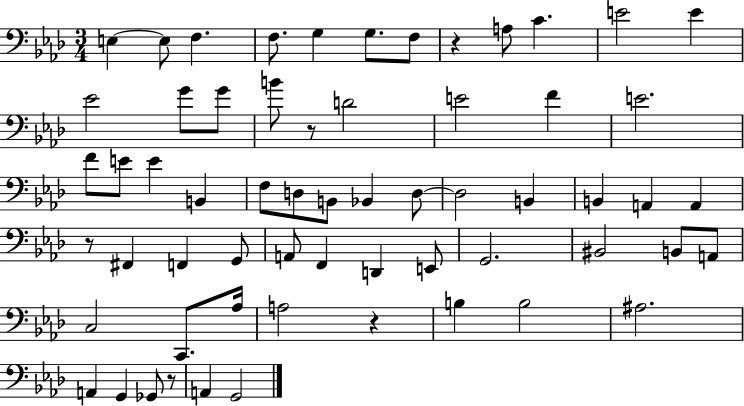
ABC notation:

X:1
T:
M:3/4
L:1/8
K:Ab clef=bass
=E,2- =E, F,3 | F,3/2 G,2 G,3/2 F, | z2 =A, C3 | =E4 =E2 |
E4 G G | =B z =D4 | =E4 F2 | =E6 |
F =E =E2 =B,,2 | F, =D, =B,, _B,,2 =D,- | =D,4 =B,,2 | =B,,2 =A,,2 =A,,2 |
z ^F,,2 =F,,2 G,, | =A,, F,,2 =D,,2 =E,, | G,,6 | ^B,,4 =B,, =A,, |
C,4 C,,3/2 A,/2 | =A,4 z2 | =B,2 =B,4 | ^A,6 |
=A,,2 G,,2 _G,, z | =A,,2 G,,4 |]